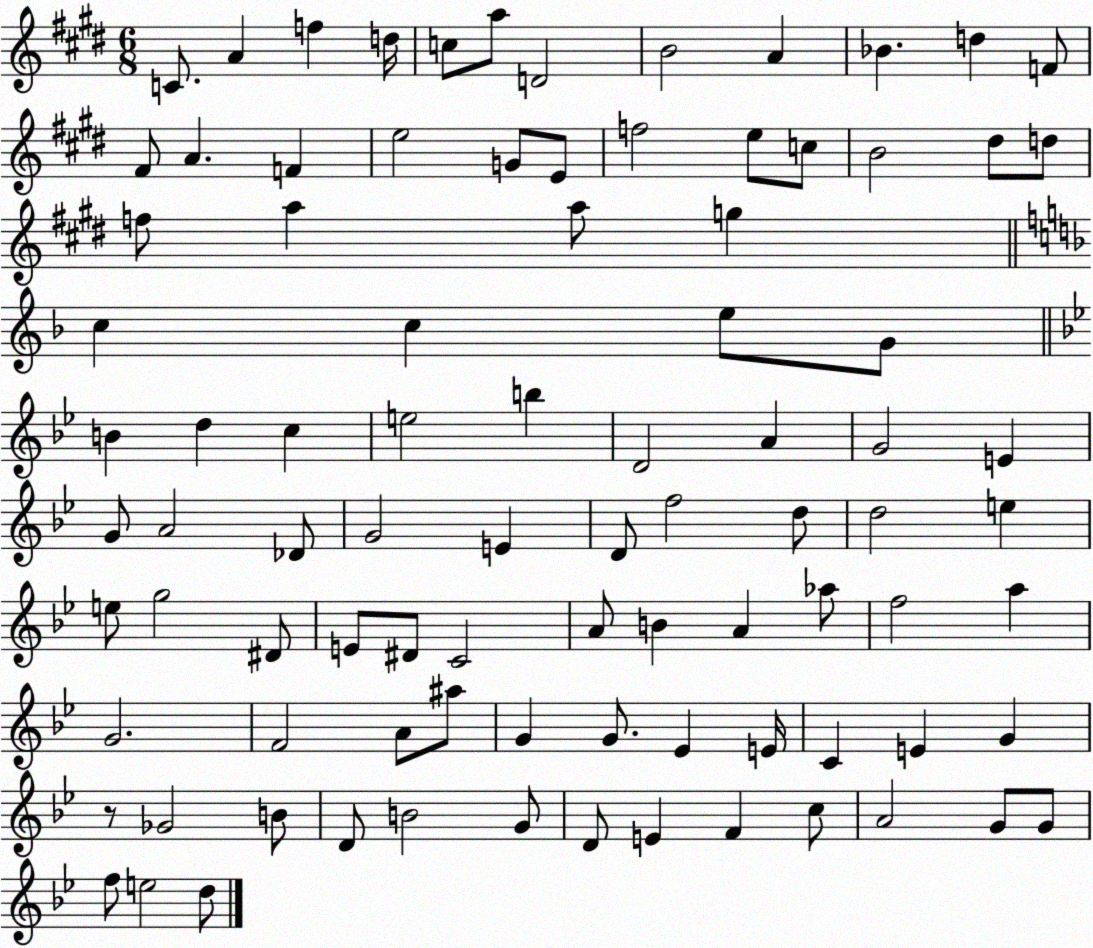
X:1
T:
M:6/8
L:1/8
K:E
=C3/2 A2 =f2 =d/2 | =c a =D4 | B4 A2 | _B3 =d2 =F |
F A3 =F2 | e4 =G E | =f4 e =c | B4 d =d |
=f a2 a =g2 ||
K:F
c2 c2 e G ||
K:Gm
=B2 d2 c2 | =e4 =b2 | D4 A2 | G4 =E2 |
G A4 _D | G4 =E2 | D f4 d | d4 =e2 |
=e g4 ^D | =E ^D C4 | A =B2 A2 _a | f4 a2 |
G6 | F4 A ^a | G2 G3/2 E2 =E/2 | C2 =E2 G2 |
z _G4 =B | D =B4 G | D =E2 F2 c | A4 G G |
f =e4 d |]